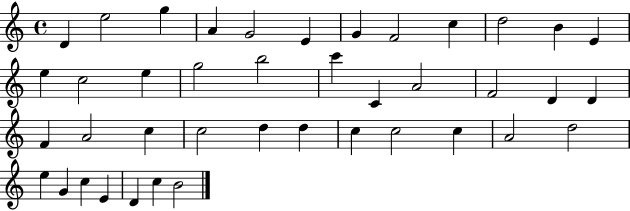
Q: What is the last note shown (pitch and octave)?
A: B4